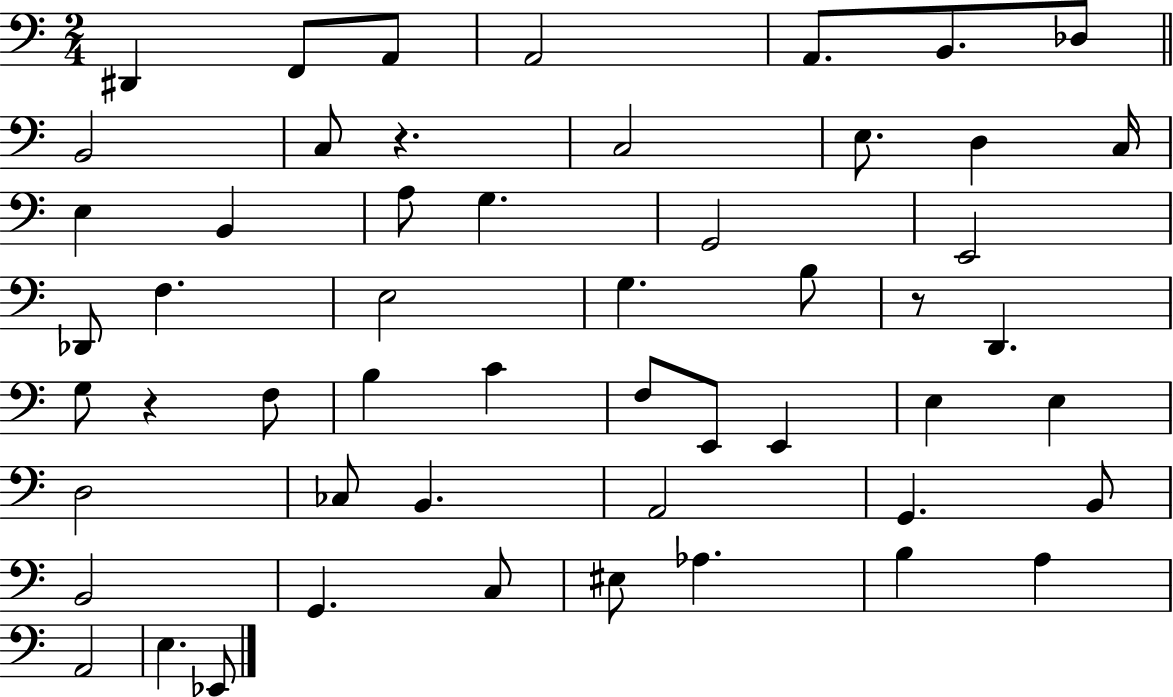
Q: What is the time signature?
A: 2/4